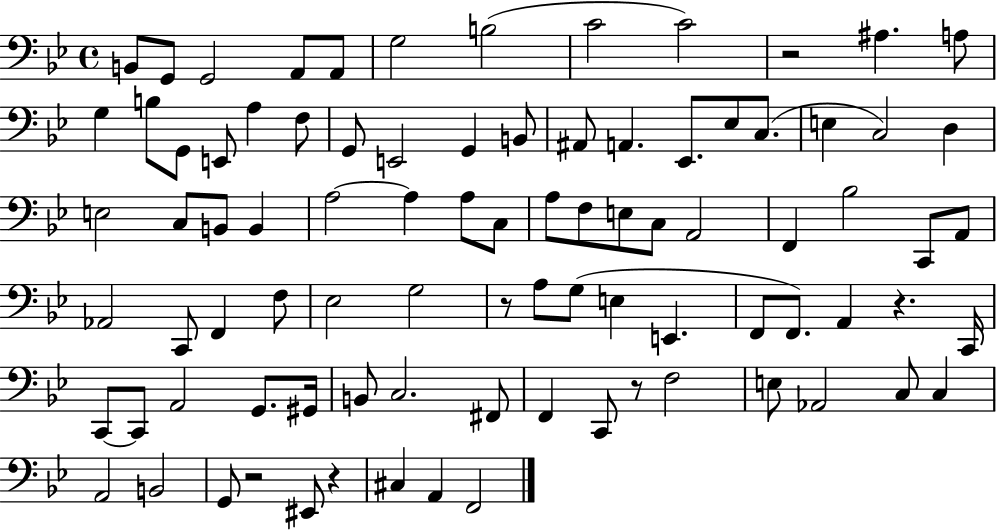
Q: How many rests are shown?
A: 6